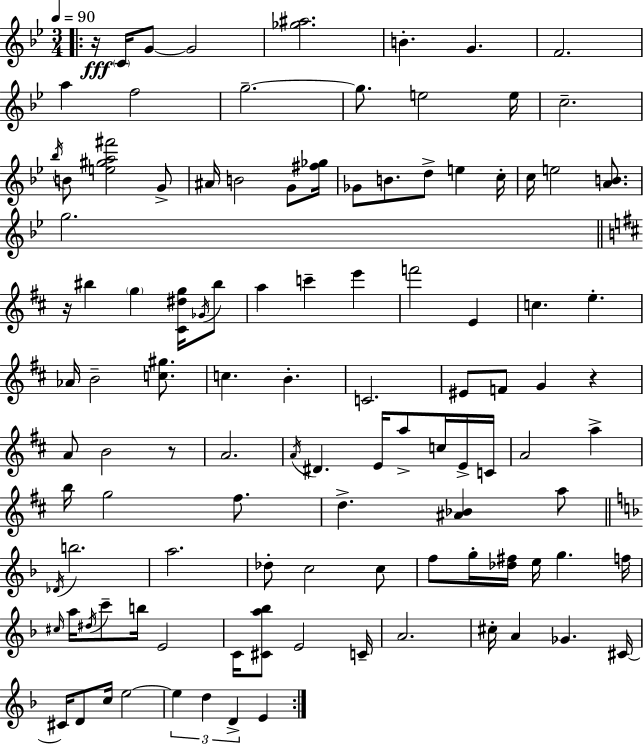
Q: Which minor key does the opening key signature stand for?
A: G minor